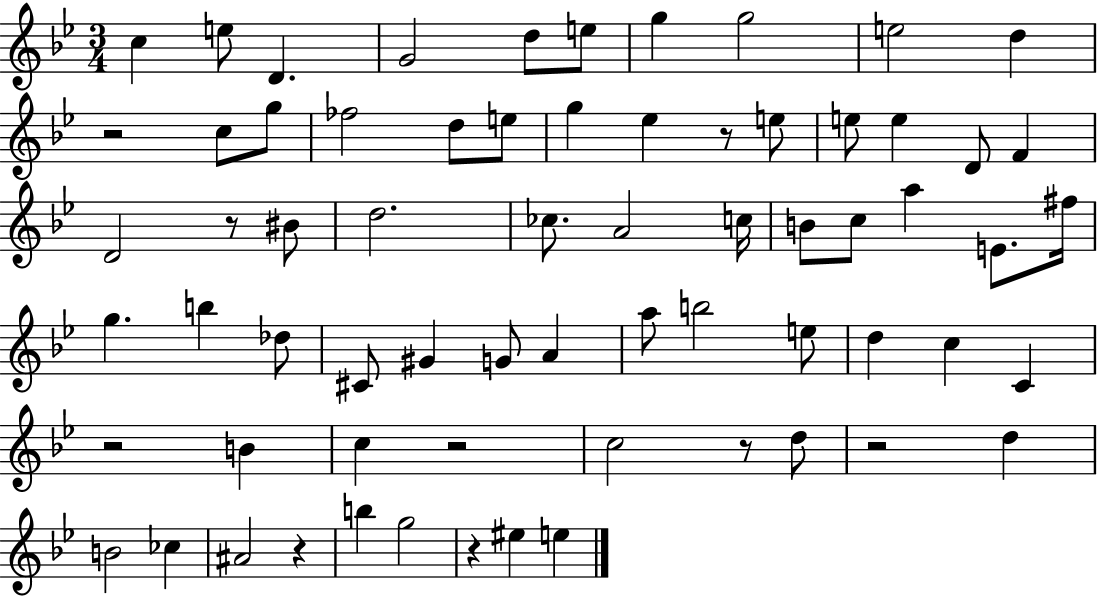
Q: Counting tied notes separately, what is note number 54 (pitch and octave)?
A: A#4